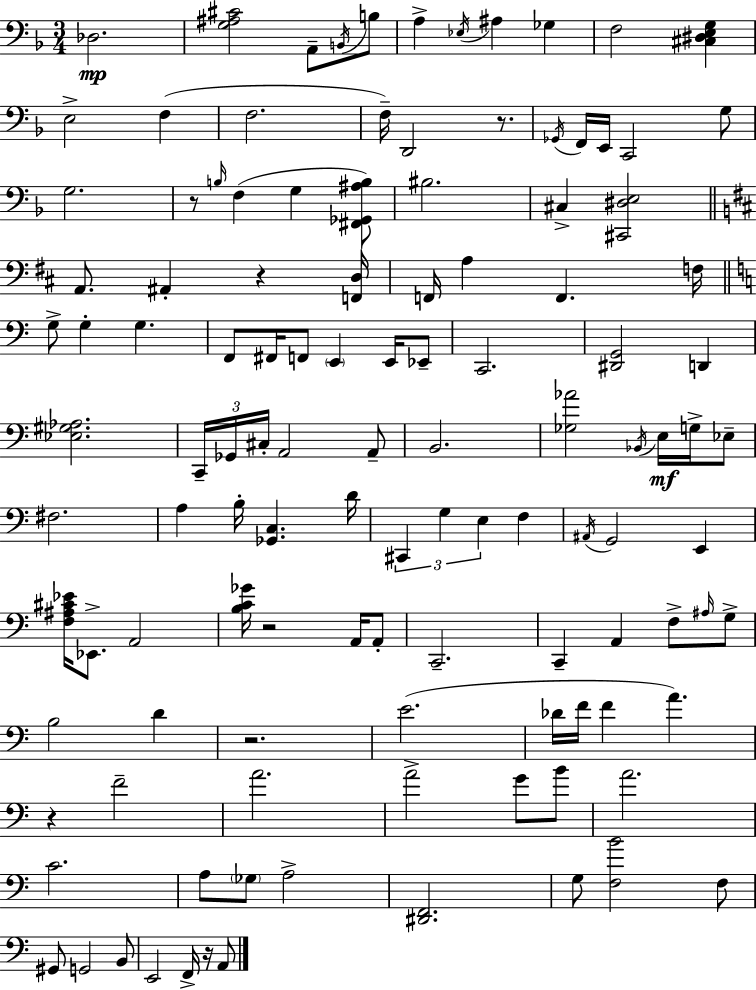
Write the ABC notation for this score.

X:1
T:
M:3/4
L:1/8
K:F clef=bass
!mp!_D,6 | [G,^A,^C]4 !tenuto!=A,, {/=B,,/2} =B, | !accent!A,2 {/_E,/2} ^A,2 _G,2 | F,4 [^C,^D,E,G,]2 |
!accent!E,4 (F,2 | F,6 | !tenuto!F,/2) D,,4 z3/2 | {/_G,,/2} F,,/2 E,,/2 C,,4 =G, |
G,6 | z {=B,/2} (F,2 G,2 [^F,,_G,,^A,=B,]) | ^B,6 | !accent!^C,2 [^C,,^D,E,]4 ||
K:D clef=bass
A,,3/2 .^A,,2 z2 [=F,,D,]/2 | =F,,/2 A,2 =F,,3 =F,/2 ||
K:C clef=bass
!accent!G, .G,2 G,3 | F,, ^F,,/2 =F,, E,,2 E,,/2 !tenuto!_E,, | C,,6 | [^D,,G,,]4 =D,,2 |
[_E,^G,_A,]6 | (3!tenuto!C,,/2 _G,,/2 .^C,/2 A,,4 !tenuto!A,, | B,,6 | [_G,_A]4 {/_B,,/2} !mf!E,/2 !accent!=G,/2 !tenuto!_E, |
^F,6 | A,2 .B,/2 [_G,,C,]3 D/2 | (3^C,,2 G,2 E,2 F,2 | {/^A,,/2} G,,4 E,,2 |
[F,^A,^C_E]/2 !accent!_E,,3/2 =A,,4 | [B,C_G]/2 z4 A,,/2 .A,, | !tenuto!C,,6 | !tenuto!C,,2 A,,2 !accent!F, {^A,/2} !accent!G, |
B,4 D2 | z6 | (E6 | _D/2 F/2 F2 A3) |
z2 !tenuto!F4 | A6 | !accent!A4 G B | A6 |
C6 | A, _G, !accent!A,4 | [^D,,F,,]6 | G, [F,B]4 F, |
^G,, =G,,4 B,, | E,,4 !accent!F,,/2 z/2 A,, |]